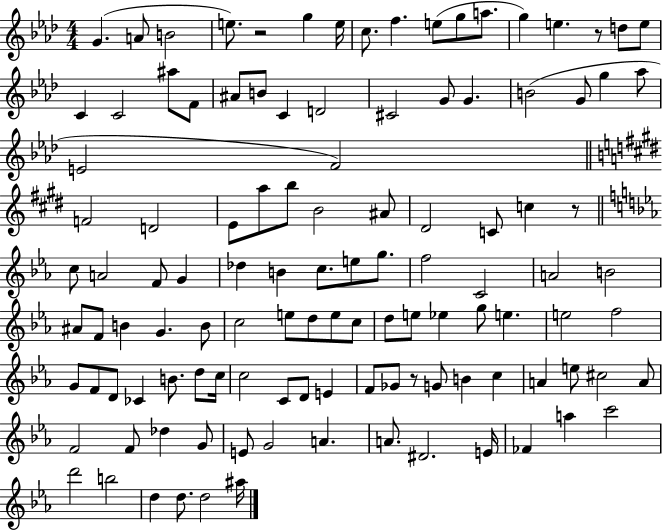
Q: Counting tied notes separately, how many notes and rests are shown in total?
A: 115